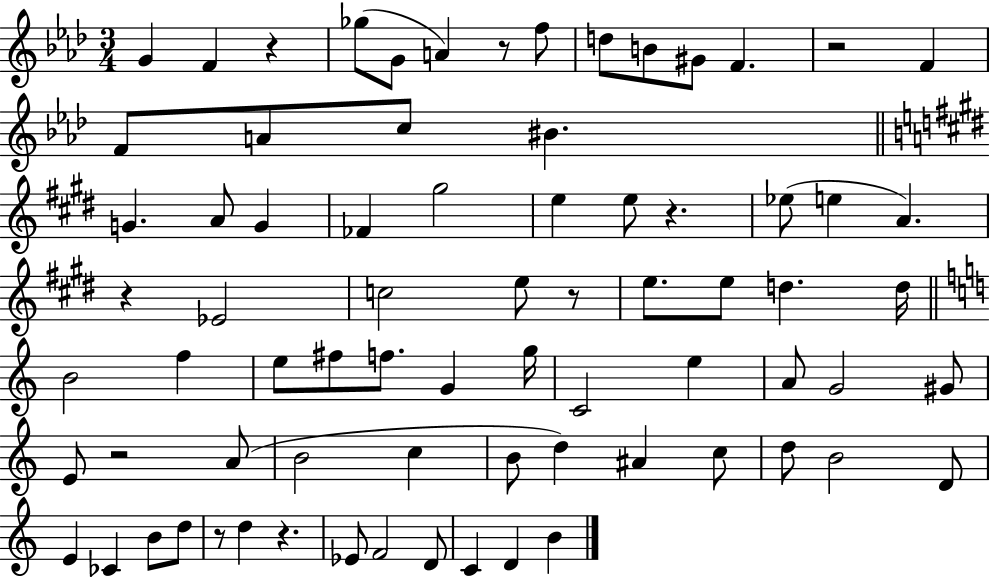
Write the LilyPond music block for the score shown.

{
  \clef treble
  \numericTimeSignature
  \time 3/4
  \key aes \major
  g'4 f'4 r4 | ges''8( g'8 a'4) r8 f''8 | d''8 b'8 gis'8 f'4. | r2 f'4 | \break f'8 a'8 c''8 bis'4. | \bar "||" \break \key e \major g'4. a'8 g'4 | fes'4 gis''2 | e''4 e''8 r4. | ees''8( e''4 a'4.) | \break r4 ees'2 | c''2 e''8 r8 | e''8. e''8 d''4. d''16 | \bar "||" \break \key c \major b'2 f''4 | e''8 fis''8 f''8. g'4 g''16 | c'2 e''4 | a'8 g'2 gis'8 | \break e'8 r2 a'8( | b'2 c''4 | b'8 d''4) ais'4 c''8 | d''8 b'2 d'8 | \break e'4 ces'4 b'8 d''8 | r8 d''4 r4. | ees'8 f'2 d'8 | c'4 d'4 b'4 | \break \bar "|."
}